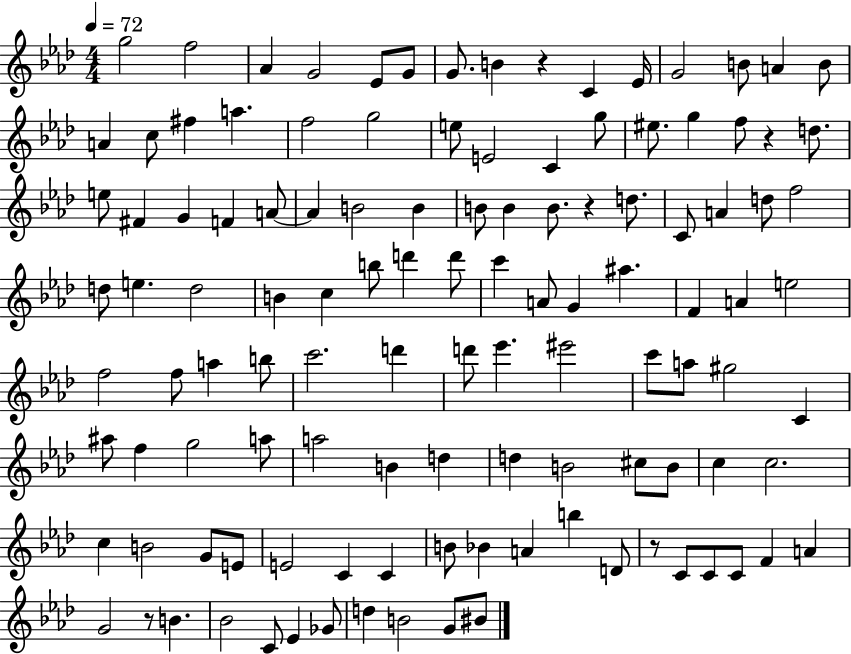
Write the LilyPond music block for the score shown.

{
  \clef treble
  \numericTimeSignature
  \time 4/4
  \key aes \major
  \tempo 4 = 72
  g''2 f''2 | aes'4 g'2 ees'8 g'8 | g'8. b'4 r4 c'4 ees'16 | g'2 b'8 a'4 b'8 | \break a'4 c''8 fis''4 a''4. | f''2 g''2 | e''8 e'2 c'4 g''8 | eis''8. g''4 f''8 r4 d''8. | \break e''8 fis'4 g'4 f'4 a'8~ | a'4 b'2 b'4 | b'8 b'4 b'8. r4 d''8. | c'8 a'4 d''8 f''2 | \break d''8 e''4. d''2 | b'4 c''4 b''8 d'''4 d'''8 | c'''4 a'8 g'4 ais''4. | f'4 a'4 e''2 | \break f''2 f''8 a''4 b''8 | c'''2. d'''4 | d'''8 ees'''4. eis'''2 | c'''8 a''8 gis''2 c'4 | \break ais''8 f''4 g''2 a''8 | a''2 b'4 d''4 | d''4 b'2 cis''8 b'8 | c''4 c''2. | \break c''4 b'2 g'8 e'8 | e'2 c'4 c'4 | b'8 bes'4 a'4 b''4 d'8 | r8 c'8 c'8 c'8 f'4 a'4 | \break g'2 r8 b'4. | bes'2 c'8 ees'4 ges'8 | d''4 b'2 g'8 bis'8 | \bar "|."
}